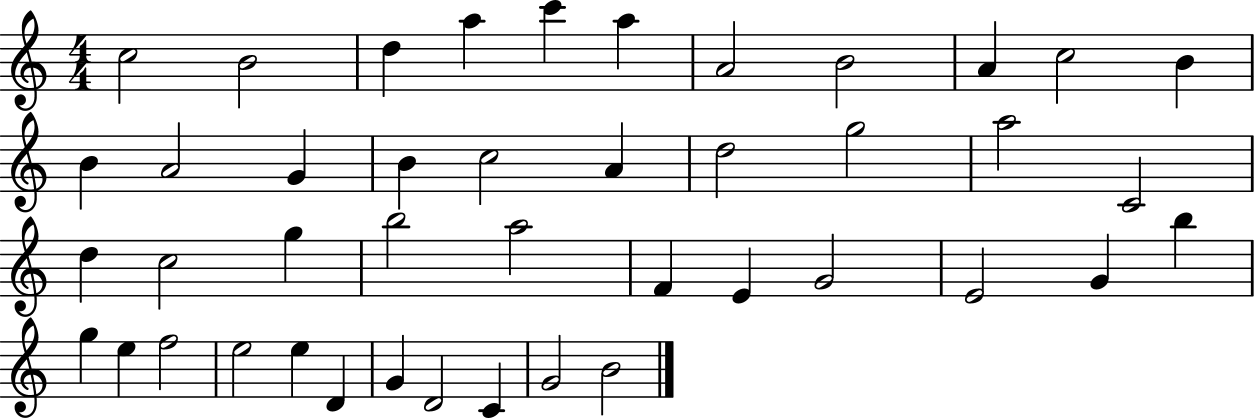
C5/h B4/h D5/q A5/q C6/q A5/q A4/h B4/h A4/q C5/h B4/q B4/q A4/h G4/q B4/q C5/h A4/q D5/h G5/h A5/h C4/h D5/q C5/h G5/q B5/h A5/h F4/q E4/q G4/h E4/h G4/q B5/q G5/q E5/q F5/h E5/h E5/q D4/q G4/q D4/h C4/q G4/h B4/h